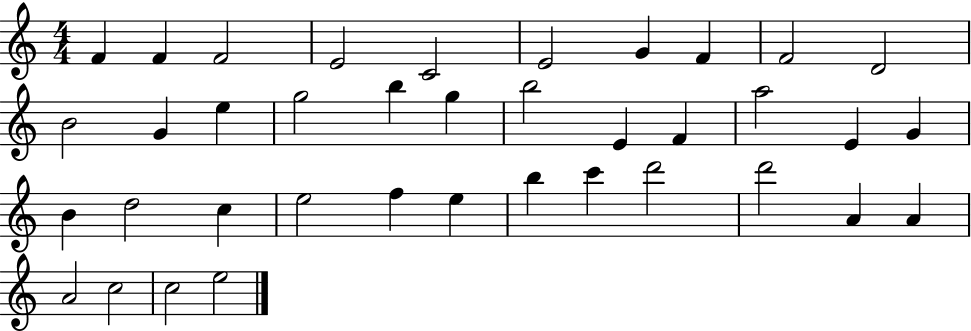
{
  \clef treble
  \numericTimeSignature
  \time 4/4
  \key c \major
  f'4 f'4 f'2 | e'2 c'2 | e'2 g'4 f'4 | f'2 d'2 | \break b'2 g'4 e''4 | g''2 b''4 g''4 | b''2 e'4 f'4 | a''2 e'4 g'4 | \break b'4 d''2 c''4 | e''2 f''4 e''4 | b''4 c'''4 d'''2 | d'''2 a'4 a'4 | \break a'2 c''2 | c''2 e''2 | \bar "|."
}